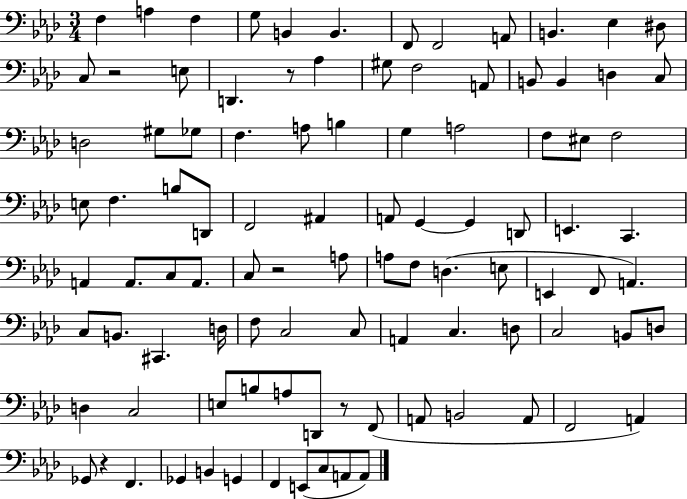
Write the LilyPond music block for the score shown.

{
  \clef bass
  \numericTimeSignature
  \time 3/4
  \key aes \major
  f4 a4 f4 | g8 b,4 b,4. | f,8 f,2 a,8 | b,4. ees4 dis8 | \break c8 r2 e8 | d,4. r8 aes4 | gis8 f2 a,8 | b,8 b,4 d4 c8 | \break d2 gis8 ges8 | f4. a8 b4 | g4 a2 | f8 eis8 f2 | \break e8 f4. b8 d,8 | f,2 ais,4 | a,8 g,4~ g,4 d,8 | e,4. c,4. | \break a,4 a,8. c8 a,8. | c8 r2 a8 | a8 f8 d4.( e8 | e,4 f,8 a,4.) | \break c8 b,8. cis,4. d16 | f8 c2 c8 | a,4 c4. d8 | c2 b,8 d8 | \break d4 c2 | e8 b8 a8 d,8 r8 f,8( | a,8 b,2 a,8 | f,2 a,4) | \break ges,8 r4 f,4. | ges,4 b,4 g,4 | f,4 e,8( c8 a,8 a,8) | \bar "|."
}